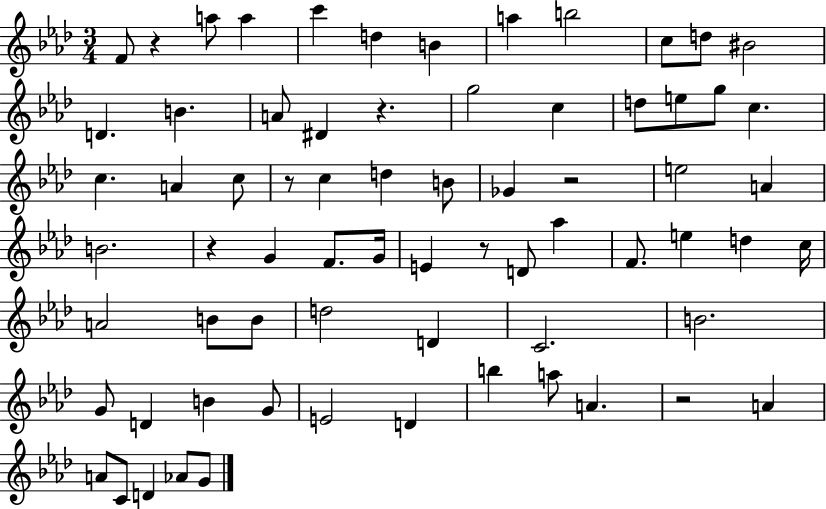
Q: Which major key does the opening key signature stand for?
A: Ab major